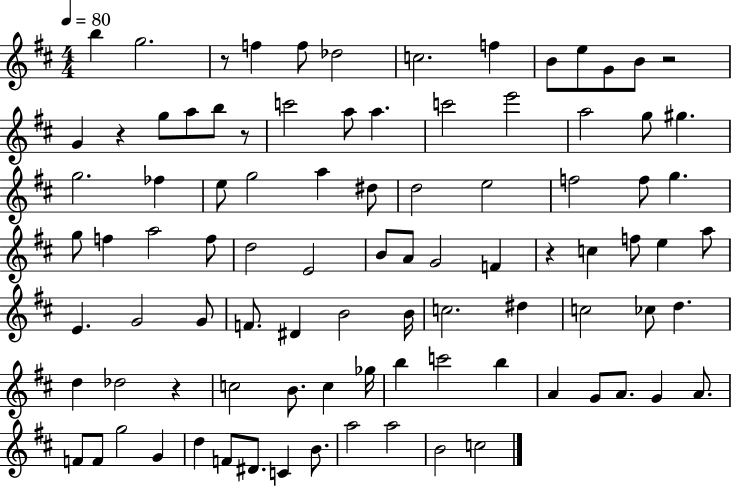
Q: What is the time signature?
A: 4/4